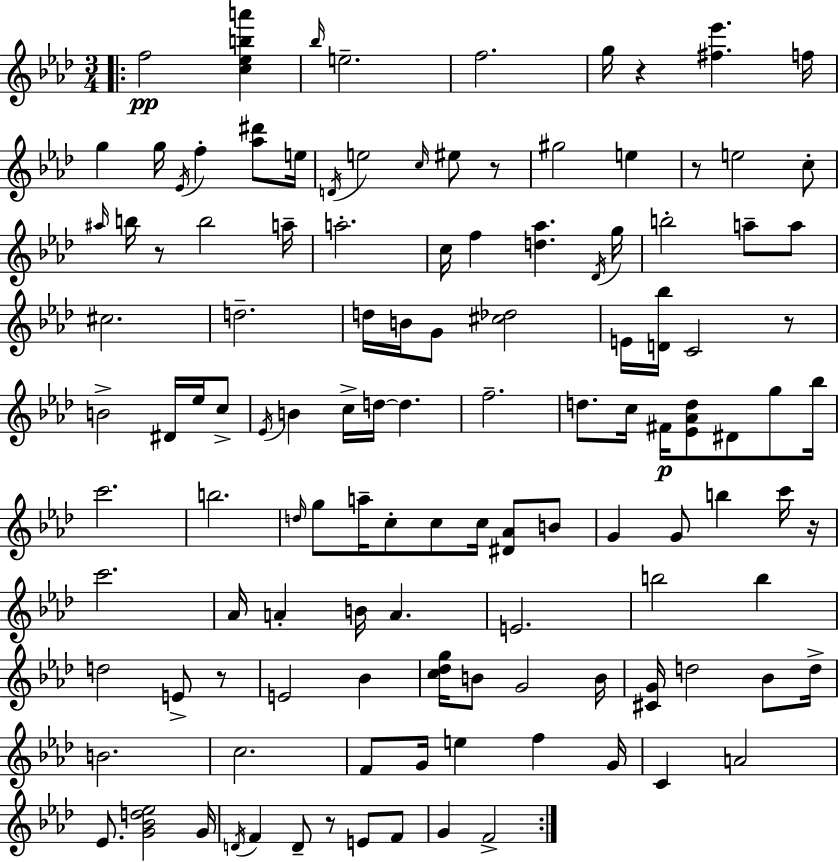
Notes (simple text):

F5/h [C5,Eb5,B5,A6]/q {Bb5/s} E5/h. F5/h. G5/s R/q [F#5,Eb6]/q. F5/s G5/q G5/s {Eb4/s} F5/q [Ab5,D#6]/e E5/s {D4/s} E5/h {C5/s} E#5/e R/e G#5/h E5/q R/e E5/h C5/e {A#5/s} B5/s R/e B5/h A5/s A5/h. C5/s F5/q [D5,Ab5]/q. {Db4/s} G5/s B5/h A5/e A5/e C#5/h. D5/h. D5/s B4/s G4/e [C#5,Db5]/h E4/s [D4,Bb5]/s C4/h R/e B4/h D#4/s Eb5/s C5/e {Eb4/s} B4/q C5/s D5/s D5/q. F5/h. D5/e. C5/s F#4/s [Eb4,Ab4,D5]/e D#4/e G5/e Bb5/s C6/h. B5/h. {D5/s} G5/e A5/s C5/e C5/e C5/s [D#4,Ab4]/e B4/e G4/q G4/e B5/q C6/s R/s C6/h. Ab4/s A4/q B4/s A4/q. E4/h. B5/h B5/q D5/h E4/e R/e E4/h Bb4/q [C5,Db5,G5]/s B4/e G4/h B4/s [C#4,G4]/s D5/h Bb4/e D5/s B4/h. C5/h. F4/e G4/s E5/q F5/q G4/s C4/q A4/h Eb4/e. [G4,Bb4,D5,Eb5]/h G4/s {D4/s} F4/q D4/e R/e E4/e F4/e G4/q F4/h